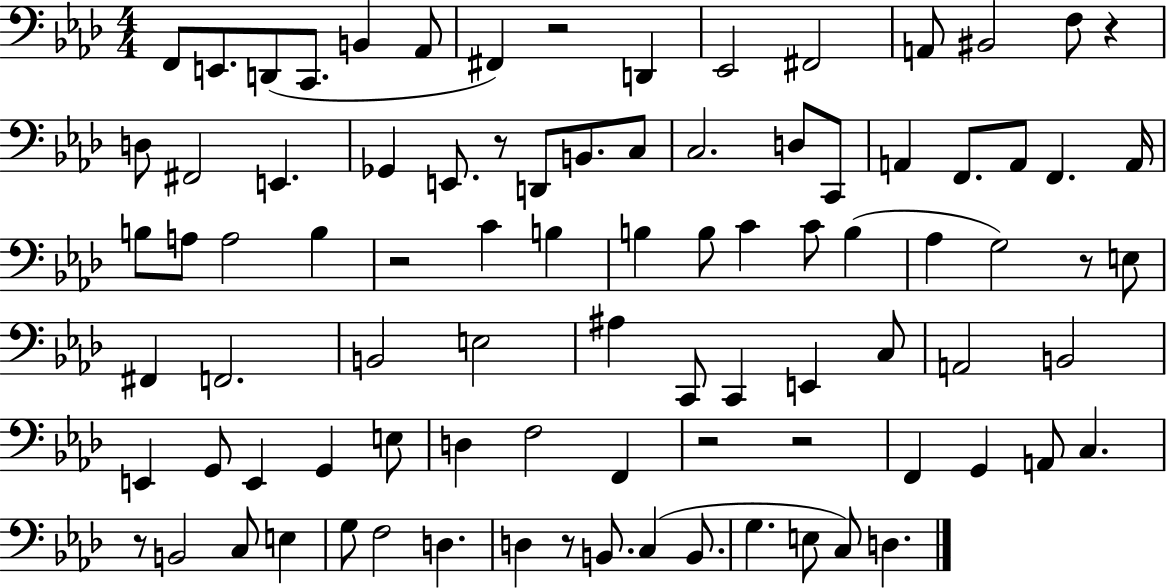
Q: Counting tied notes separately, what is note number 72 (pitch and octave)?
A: D3